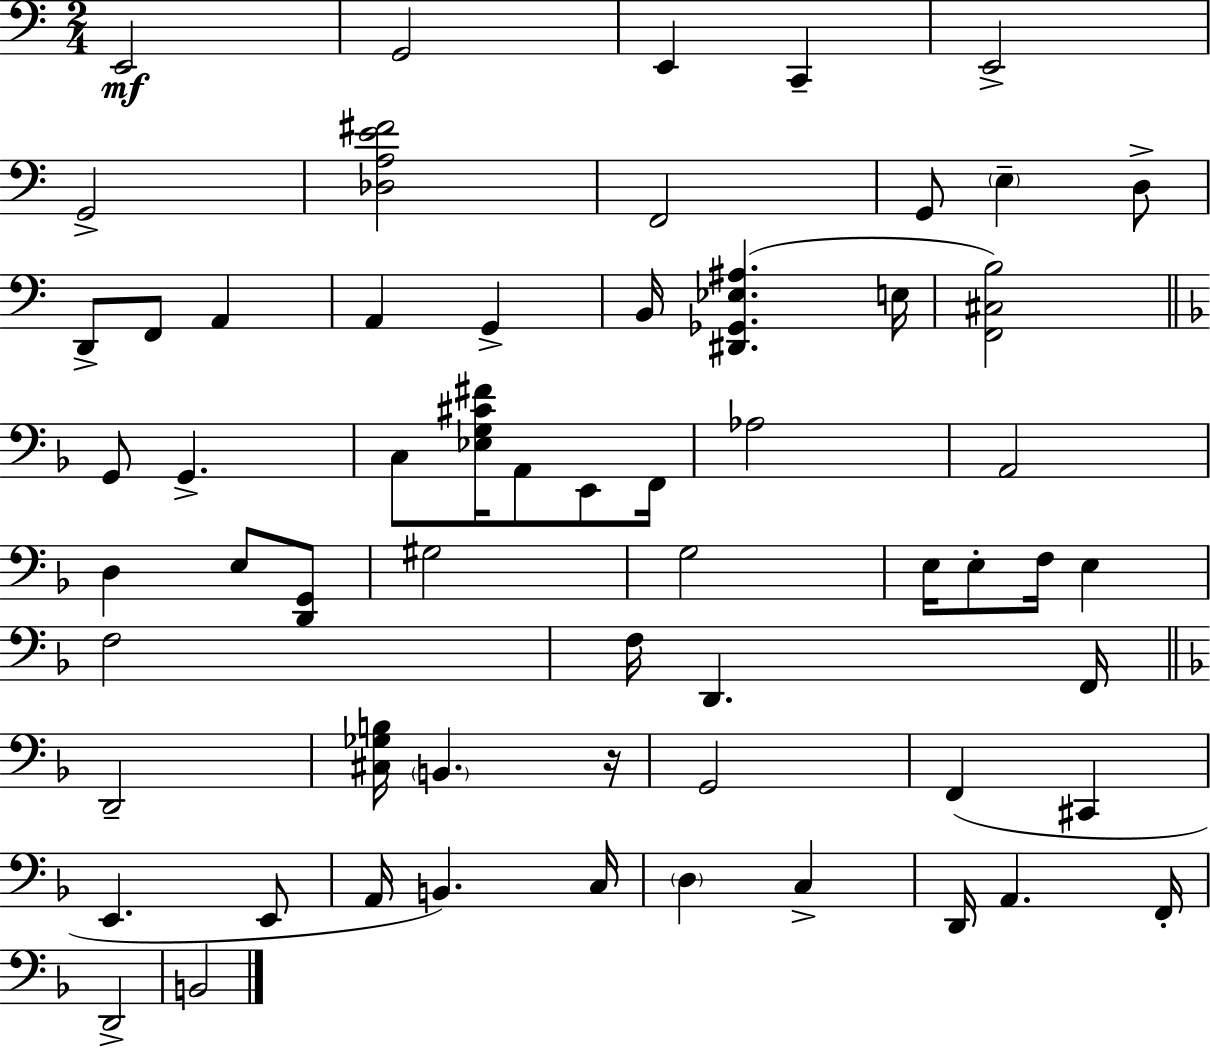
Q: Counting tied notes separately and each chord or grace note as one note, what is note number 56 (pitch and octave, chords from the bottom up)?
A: D2